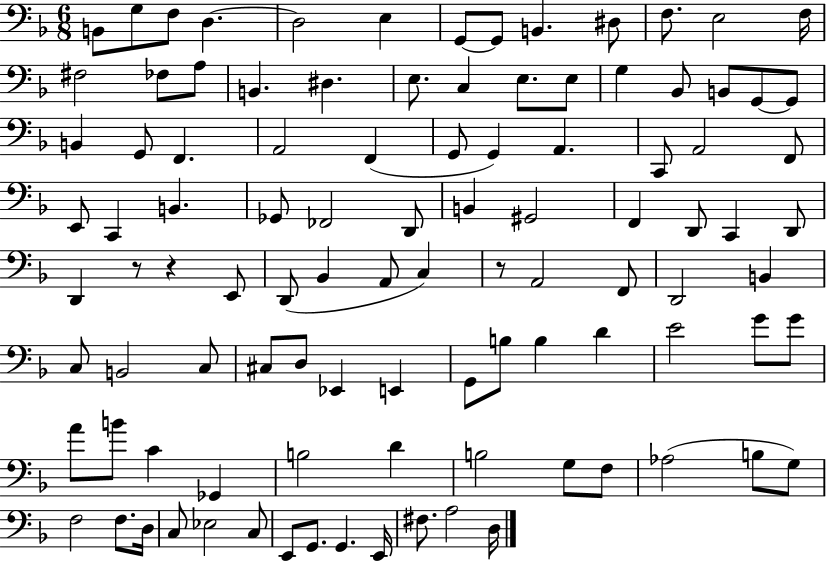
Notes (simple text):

B2/e G3/e F3/e D3/q. D3/h E3/q G2/e G2/e B2/q. D#3/e F3/e. E3/h F3/s F#3/h Fb3/e A3/e B2/q. D#3/q. E3/e. C3/q E3/e. E3/e G3/q Bb2/e B2/e G2/e G2/e B2/q G2/e F2/q. A2/h F2/q G2/e G2/q A2/q. C2/e A2/h F2/e E2/e C2/q B2/q. Gb2/e Fb2/h D2/e B2/q G#2/h F2/q D2/e C2/q D2/e D2/q R/e R/q E2/e D2/e Bb2/q A2/e C3/q R/e A2/h F2/e D2/h B2/q C3/e B2/h C3/e C#3/e D3/e Eb2/q E2/q G2/e B3/e B3/q D4/q E4/h G4/e G4/e A4/e B4/e C4/q Gb2/q B3/h D4/q B3/h G3/e F3/e Ab3/h B3/e G3/e F3/h F3/e. D3/s C3/e Eb3/h C3/e E2/e G2/e. G2/q. E2/s F#3/e. A3/h D3/s